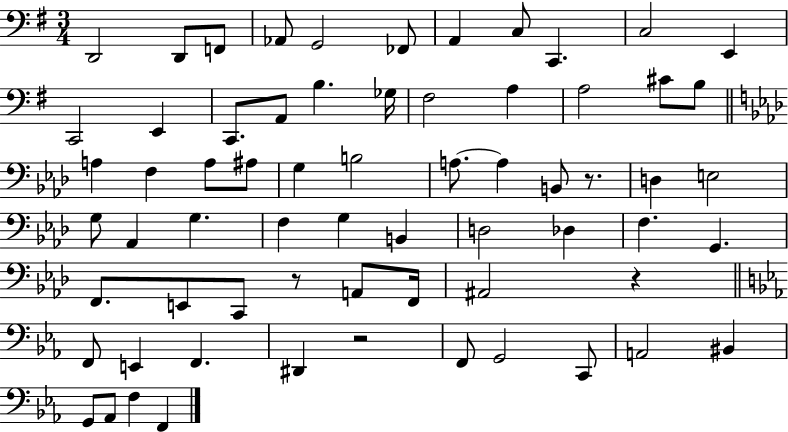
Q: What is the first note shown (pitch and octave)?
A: D2